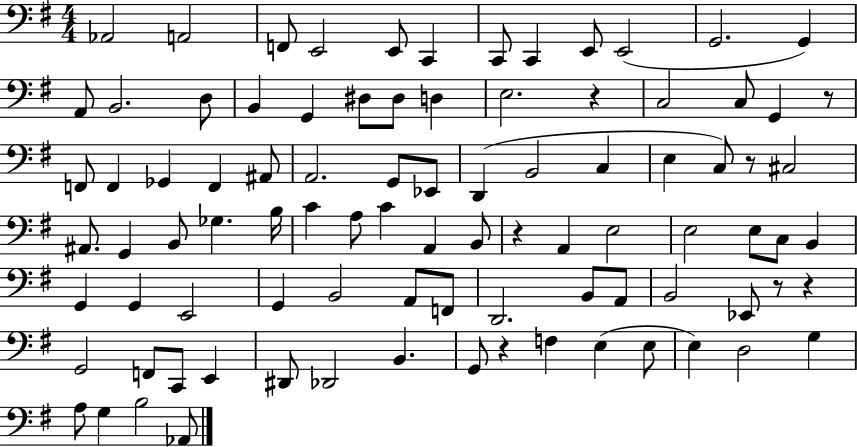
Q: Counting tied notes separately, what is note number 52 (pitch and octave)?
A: E3